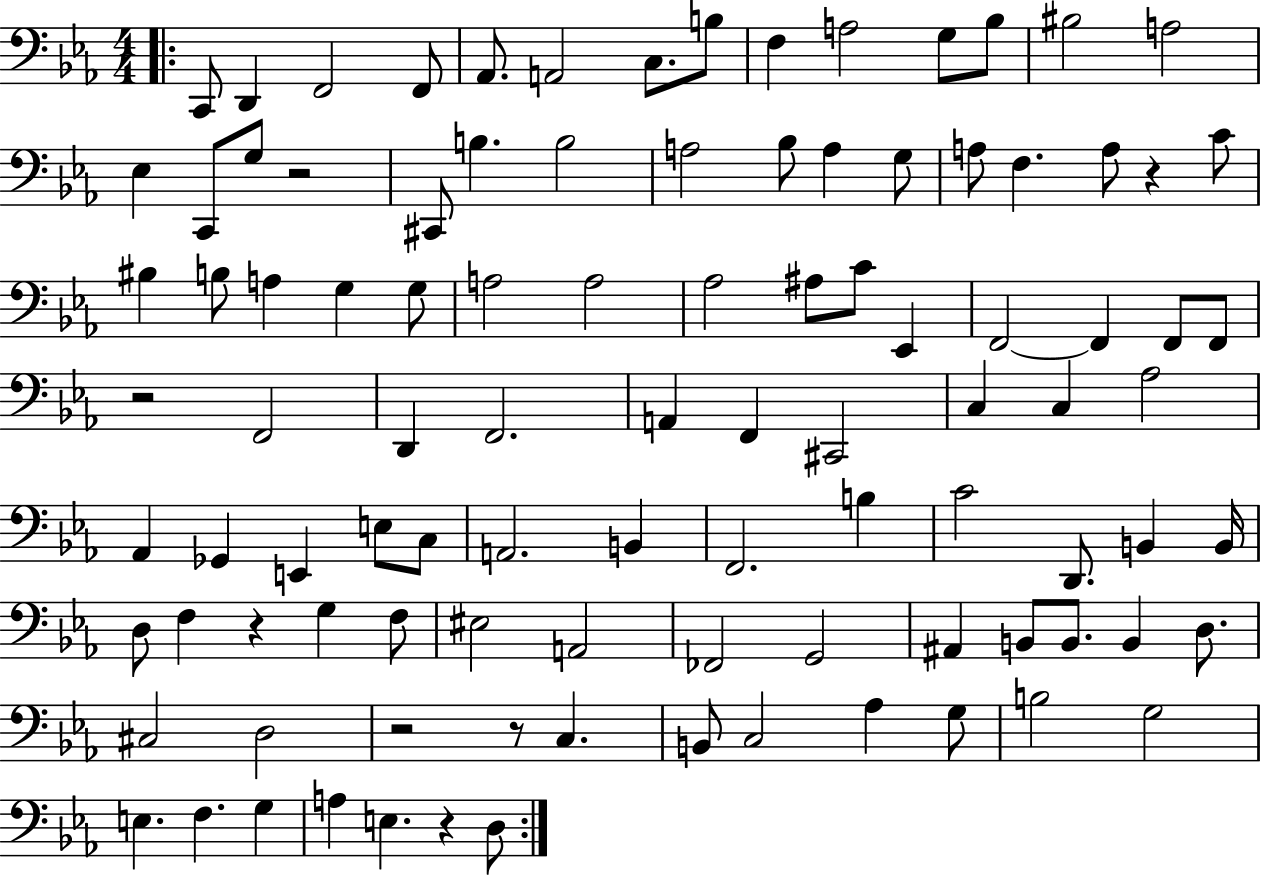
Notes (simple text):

C2/e D2/q F2/h F2/e Ab2/e. A2/h C3/e. B3/e F3/q A3/h G3/e Bb3/e B#3/h A3/h Eb3/q C2/e G3/e R/h C#2/e B3/q. B3/h A3/h Bb3/e A3/q G3/e A3/e F3/q. A3/e R/q C4/e B#3/q B3/e A3/q G3/q G3/e A3/h A3/h Ab3/h A#3/e C4/e Eb2/q F2/h F2/q F2/e F2/e R/h F2/h D2/q F2/h. A2/q F2/q C#2/h C3/q C3/q Ab3/h Ab2/q Gb2/q E2/q E3/e C3/e A2/h. B2/q F2/h. B3/q C4/h D2/e. B2/q B2/s D3/e F3/q R/q G3/q F3/e E#3/h A2/h Fb2/h G2/h A#2/q B2/e B2/e. B2/q D3/e. C#3/h D3/h R/h R/e C3/q. B2/e C3/h Ab3/q G3/e B3/h G3/h E3/q. F3/q. G3/q A3/q E3/q. R/q D3/e